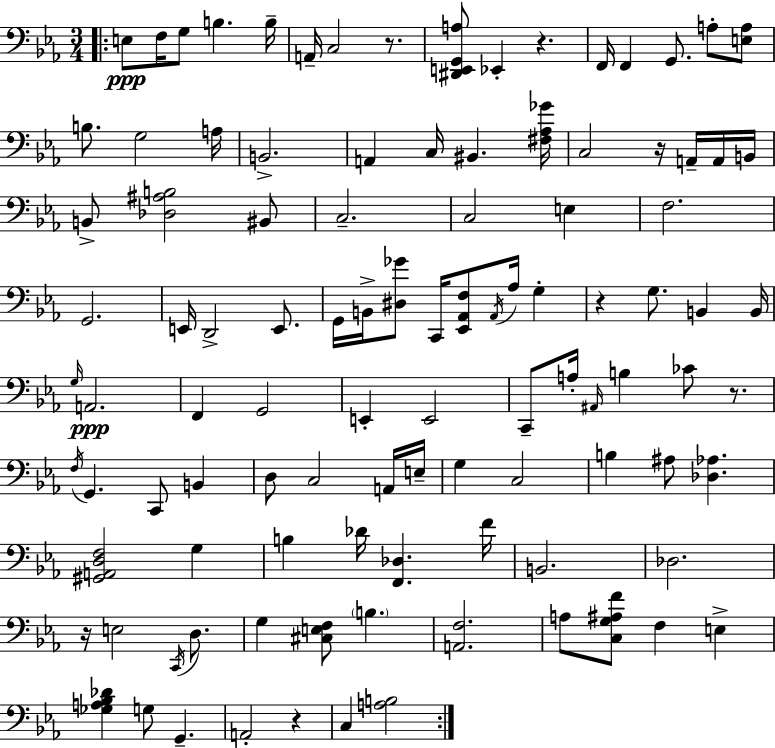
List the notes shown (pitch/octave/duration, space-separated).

E3/e F3/s G3/e B3/q. B3/s A2/s C3/h R/e. [D#2,E2,G2,A3]/e Eb2/q R/q. F2/s F2/q G2/e. A3/e [E3,A3]/e B3/e. G3/h A3/s B2/h. A2/q C3/s B#2/q. [F#3,Ab3,Gb4]/s C3/h R/s A2/s A2/s B2/s B2/e [Db3,A#3,B3]/h B#2/e C3/h. C3/h E3/q F3/h. G2/h. E2/s D2/h E2/e. G2/s B2/s [D#3,Gb4]/e C2/s [Eb2,Ab2,F3]/e {Ab2/s} Ab3/s G3/q R/q G3/e. B2/q B2/s {G3/s} A2/h. F2/q G2/h E2/q E2/h C2/e A3/s {A#2/s} B3/q Cb4/e R/e. {F3/s} G2/q. C2/e B2/q D3/e C3/h A2/s E3/s G3/q C3/h B3/q A#3/e [Db3,Ab3]/q. [G#2,A2,D3,F3]/h G3/q B3/q Db4/s [F2,Db3]/q. F4/s B2/h. Db3/h. R/s E3/h {C2/s} D3/e. G3/q [C#3,E3,F3]/e B3/q. [A2,F3]/h. A3/e [C3,G3,A#3,F4]/e F3/q E3/q [Gb3,A3,Bb3,Db4]/q G3/e G2/q. A2/h R/q C3/q [A3,B3]/h